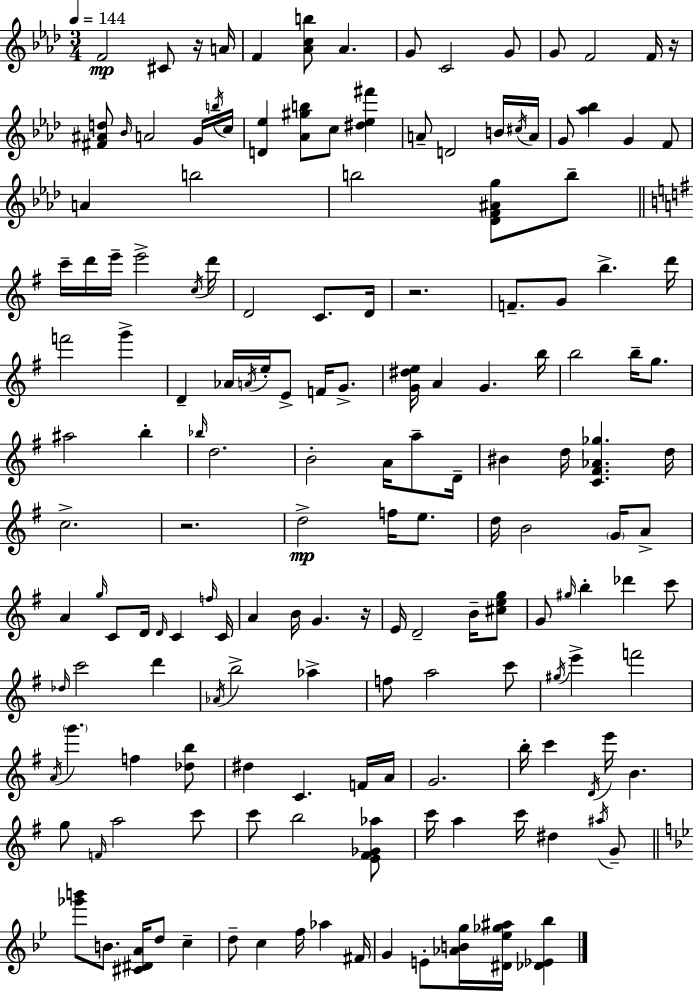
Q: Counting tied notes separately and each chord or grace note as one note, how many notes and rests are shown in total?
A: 164